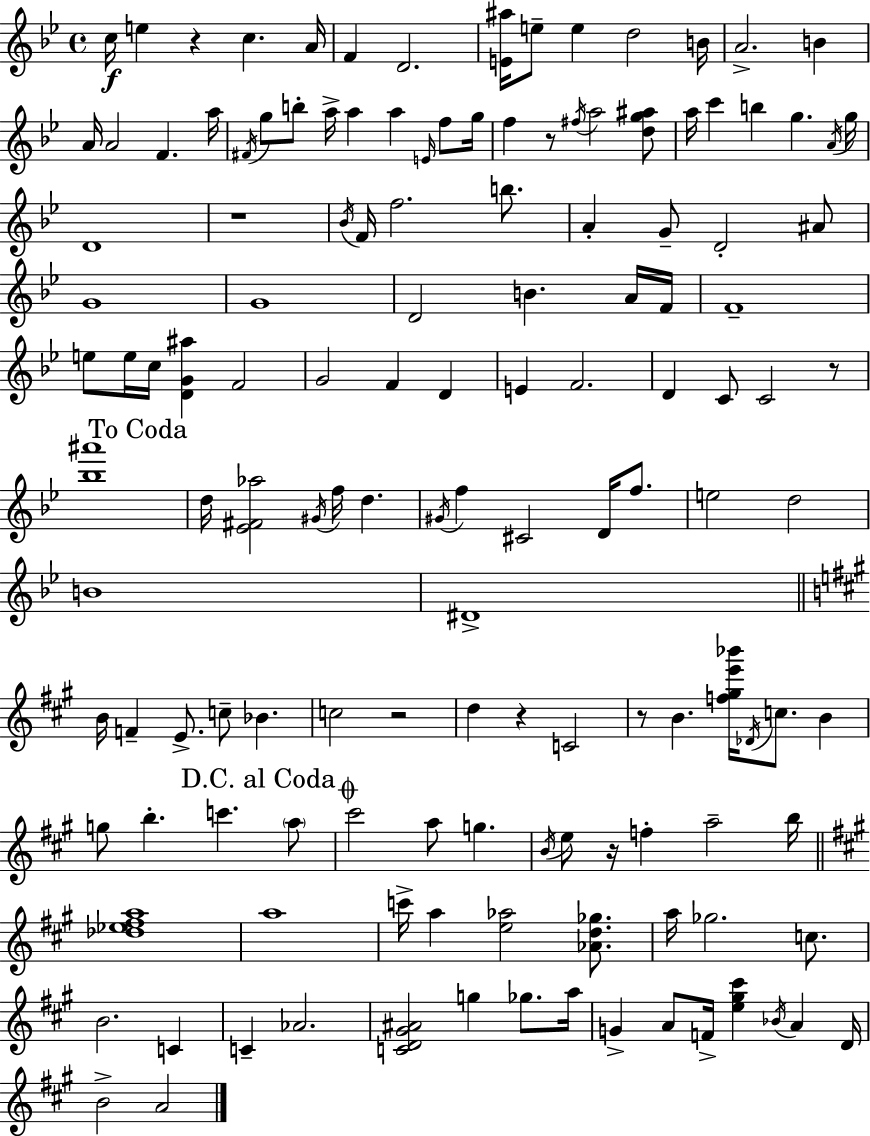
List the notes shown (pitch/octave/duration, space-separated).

C5/s E5/q R/q C5/q. A4/s F4/q D4/h. [E4,A#5]/s E5/e E5/q D5/h B4/s A4/h. B4/q A4/s A4/h F4/q. A5/s {F#4/s} G5/e B5/e A5/s A5/q A5/q {E4/s} F5/e G5/s F5/q R/e {F#5/s} A5/h [D5,G5,A#5]/e A5/s C6/q B5/q G5/q. {A4/s} G5/s D4/w R/w {Bb4/s} F4/s F5/h. B5/e. A4/q G4/e D4/h A#4/e G4/w G4/w D4/h B4/q. A4/s F4/s F4/w E5/e E5/s C5/s [D4,G4,A#5]/q F4/h G4/h F4/q D4/q E4/q F4/h. D4/q C4/e C4/h R/e [Bb5,A#6]/w D5/s [Eb4,F#4,Ab5]/h {G#4/s} F5/s D5/q. {G#4/s} F5/q C#4/h D4/s F5/e. E5/h D5/h B4/w D#4/w B4/s F4/q E4/e. C5/e Bb4/q. C5/h R/h D5/q R/q C4/h R/e B4/q. [F5,G#5,E6,Bb6]/s {Db4/s} C5/e. B4/q G5/e B5/q. C6/q. A5/e C#6/h A5/e G5/q. {B4/s} E5/e R/s F5/q A5/h B5/s [Db5,Eb5,F#5,A5]/w A5/w C6/s A5/q [E5,Ab5]/h [Ab4,D5,Gb5]/e. A5/s Gb5/h. C5/e. B4/h. C4/q C4/q Ab4/h. [C4,D4,G#4,A#4]/h G5/q Gb5/e. A5/s G4/q A4/e F4/s [E5,G#5,C#6]/q {Bb4/s} A4/q D4/s B4/h A4/h